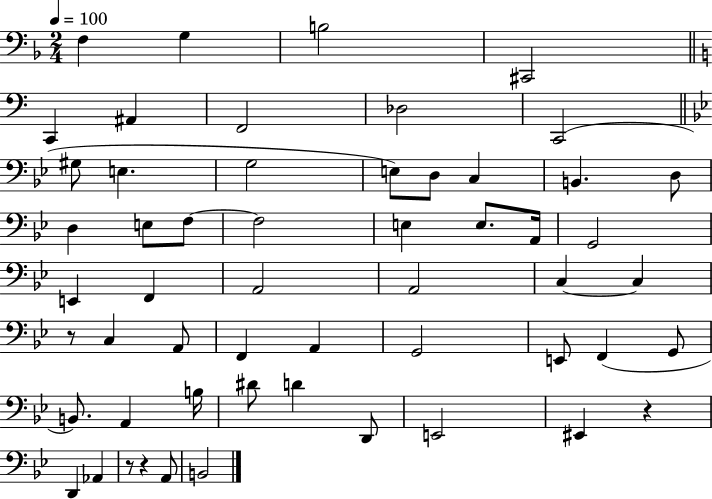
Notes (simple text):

F3/q G3/q B3/h C#2/h C2/q A#2/q F2/h Db3/h C2/h G#3/e E3/q. G3/h E3/e D3/e C3/q B2/q. D3/e D3/q E3/e F3/e F3/h E3/q E3/e. A2/s G2/h E2/q F2/q A2/h A2/h C3/q C3/q R/e C3/q A2/e F2/q A2/q G2/h E2/e F2/q G2/e B2/e. A2/q B3/s D#4/e D4/q D2/e E2/h E#2/q R/q D2/q Ab2/q R/e R/q A2/e B2/h